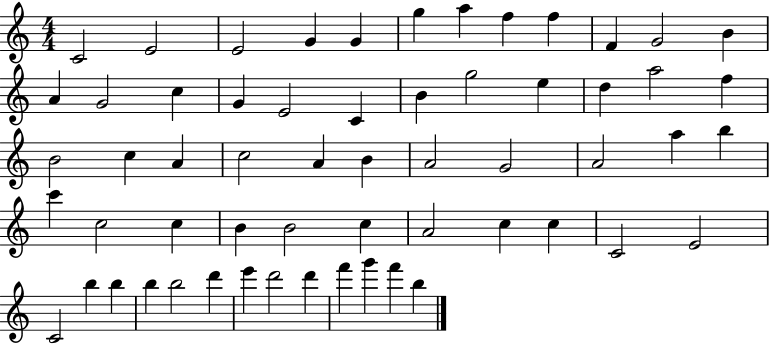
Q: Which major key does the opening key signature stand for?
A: C major